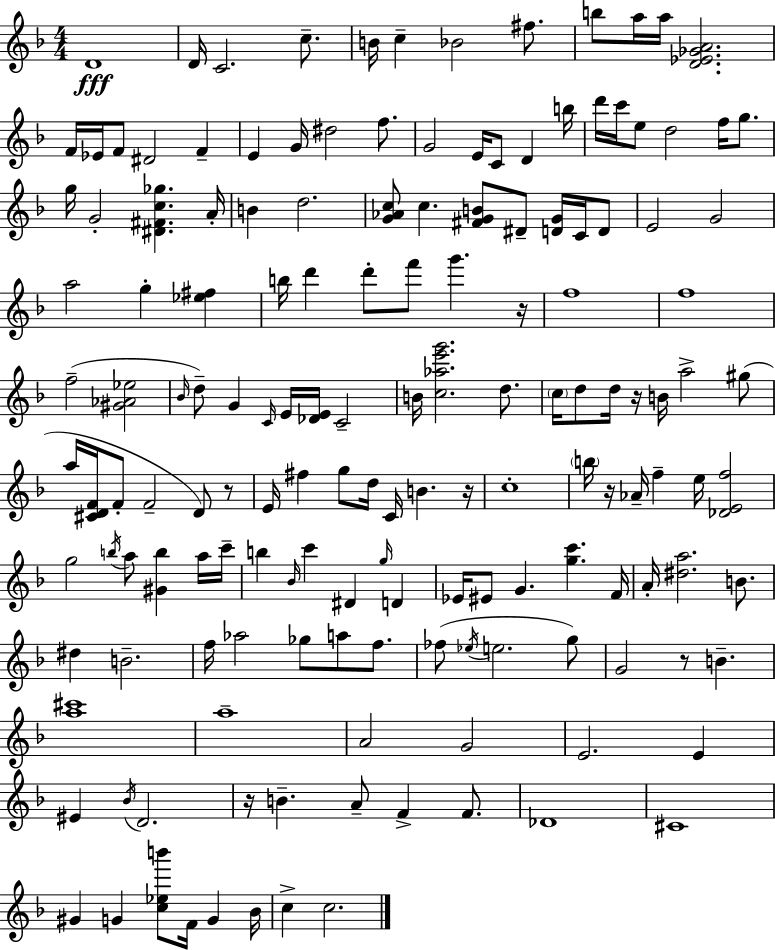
{
  \clef treble
  \numericTimeSignature
  \time 4/4
  \key d \minor
  d'1\fff | d'16 c'2. c''8.-- | b'16 c''4-- bes'2 fis''8. | b''8 a''16 a''16 <d' ees' ges' a'>2. | \break f'16 ees'16 f'8 dis'2 f'4-- | e'4 g'16 dis''2 f''8. | g'2 e'16 c'8 d'4 b''16 | d'''16 c'''16 e''8 d''2 f''16 g''8. | \break g''16 g'2-. <dis' fis' c'' ges''>4. a'16-. | b'4 d''2. | <g' aes' c''>8 c''4. <fis' g' b'>8 dis'8-- <d' g'>16 c'16 d'8 | e'2 g'2 | \break a''2 g''4-. <ees'' fis''>4 | b''16 d'''4 d'''8-. f'''8 g'''4. r16 | f''1 | f''1 | \break f''2--( <gis' aes' ees''>2 | \grace { bes'16 }) d''8-- g'4 \grace { c'16 } e'16 <des' e'>16 c'2-- | b'16 <c'' aes'' e''' g'''>2. d''8. | \parenthesize c''16 d''8 d''16 r16 b'16 a''2-> gis''8( | \break a''16 <cis' d' f'>16 f'8-. f'2-- d'8) r8 | e'16 fis''4 g''8 d''16 c'16 b'4. r16 | c''1-. | \parenthesize b''16 r16 aes'16-- f''4-- e''16 <des' e' f''>2 | \break g''2 \acciaccatura { b''16 } a''8 <gis' b''>4 a''16 c'''16-- | b''4 \grace { bes'16 } c'''4 dis'4 \grace { g''16 } d'4 | ees'16 eis'8 g'4. <g'' c'''>4. f'16 | a'16-. <dis'' a''>2. b'8. | \break dis''4 b'2.-- | f''16 aes''2 ges''8 a''8 f''8. | fes''8( \acciaccatura { ees''16 } e''2. g''8) | g'2 r8 b'4.-- | \break <a'' cis'''>1 | a''1-- | a'2 g'2 | e'2. e'4 | \break eis'4 \acciaccatura { bes'16 } d'2. | r16 b'4.-- a'8-- f'4-> f'8. | des'1 | cis'1 | \break gis'4 g'4 <c'' ees'' b'''>8 f'16 g'4 bes'16 | c''4-> c''2. | \bar "|."
}